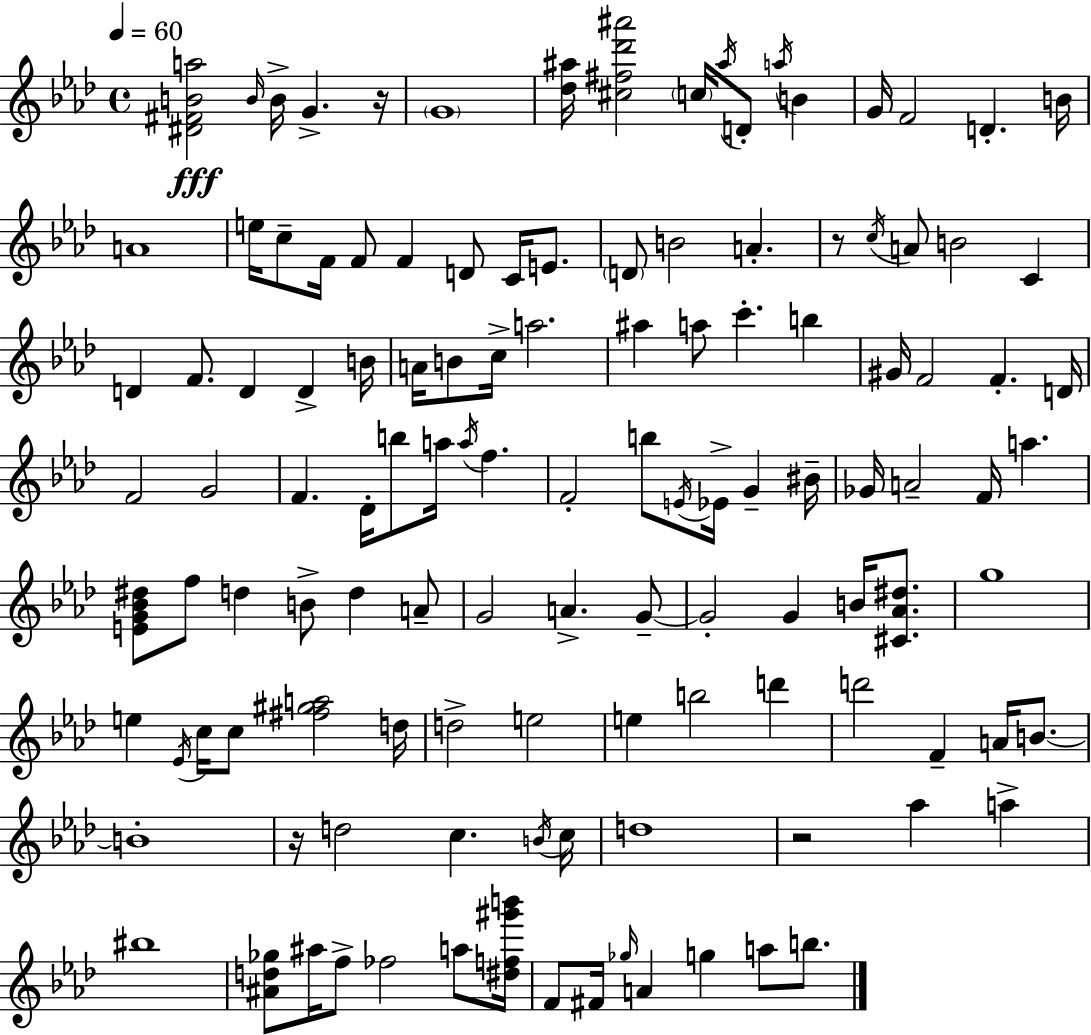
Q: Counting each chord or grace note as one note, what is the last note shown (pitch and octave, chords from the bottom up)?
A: B5